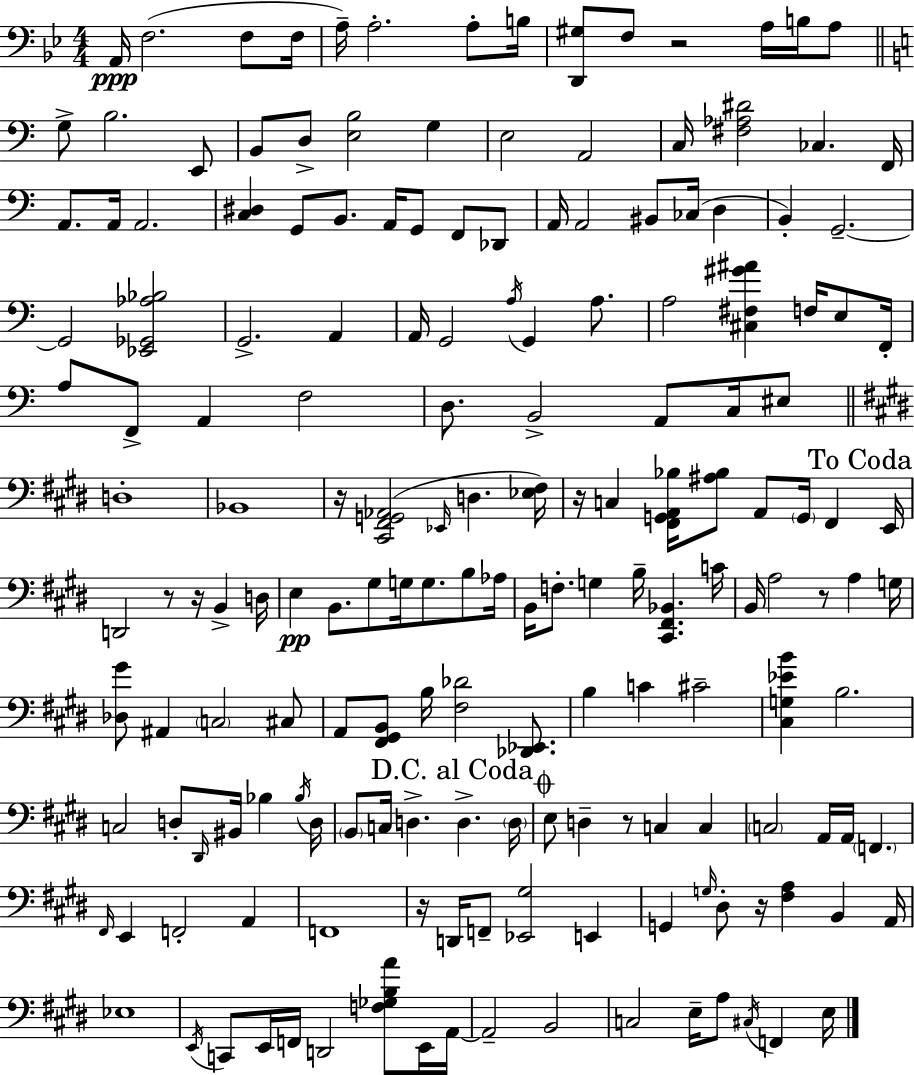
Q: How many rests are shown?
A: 9